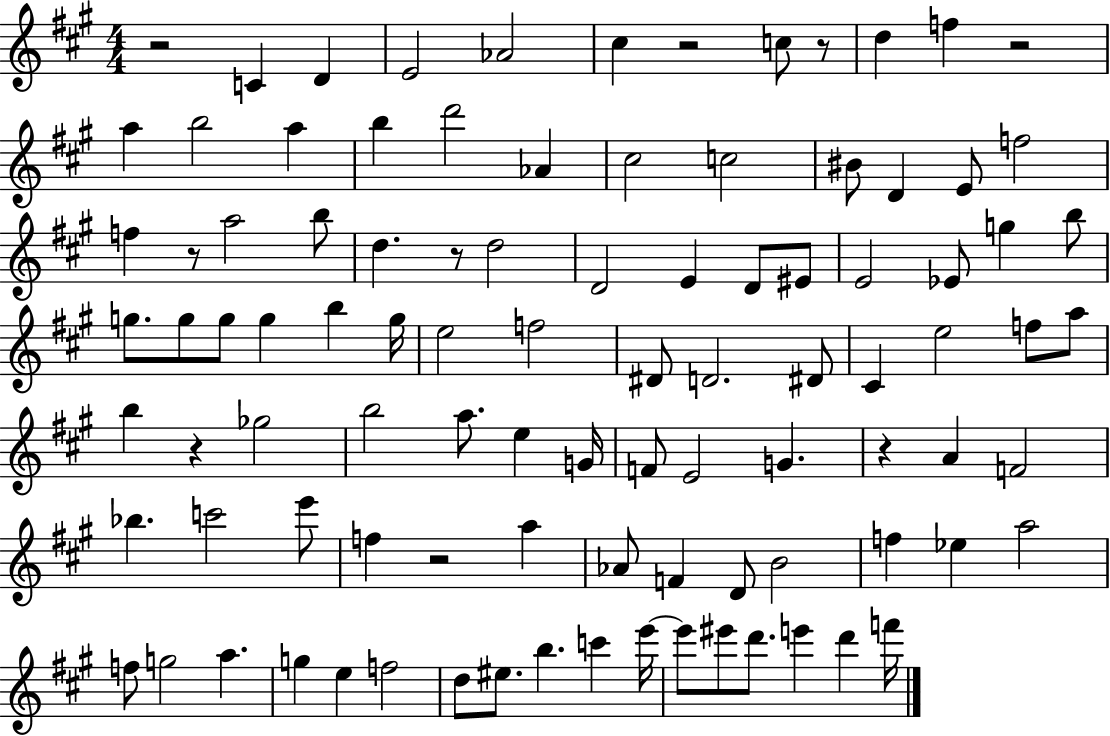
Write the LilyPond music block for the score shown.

{
  \clef treble
  \numericTimeSignature
  \time 4/4
  \key a \major
  r2 c'4 d'4 | e'2 aes'2 | cis''4 r2 c''8 r8 | d''4 f''4 r2 | \break a''4 b''2 a''4 | b''4 d'''2 aes'4 | cis''2 c''2 | bis'8 d'4 e'8 f''2 | \break f''4 r8 a''2 b''8 | d''4. r8 d''2 | d'2 e'4 d'8 eis'8 | e'2 ees'8 g''4 b''8 | \break g''8. g''8 g''8 g''4 b''4 g''16 | e''2 f''2 | dis'8 d'2. dis'8 | cis'4 e''2 f''8 a''8 | \break b''4 r4 ges''2 | b''2 a''8. e''4 g'16 | f'8 e'2 g'4. | r4 a'4 f'2 | \break bes''4. c'''2 e'''8 | f''4 r2 a''4 | aes'8 f'4 d'8 b'2 | f''4 ees''4 a''2 | \break f''8 g''2 a''4. | g''4 e''4 f''2 | d''8 eis''8. b''4. c'''4 e'''16~ | e'''8 eis'''8 d'''8. e'''4 d'''4 f'''16 | \break \bar "|."
}